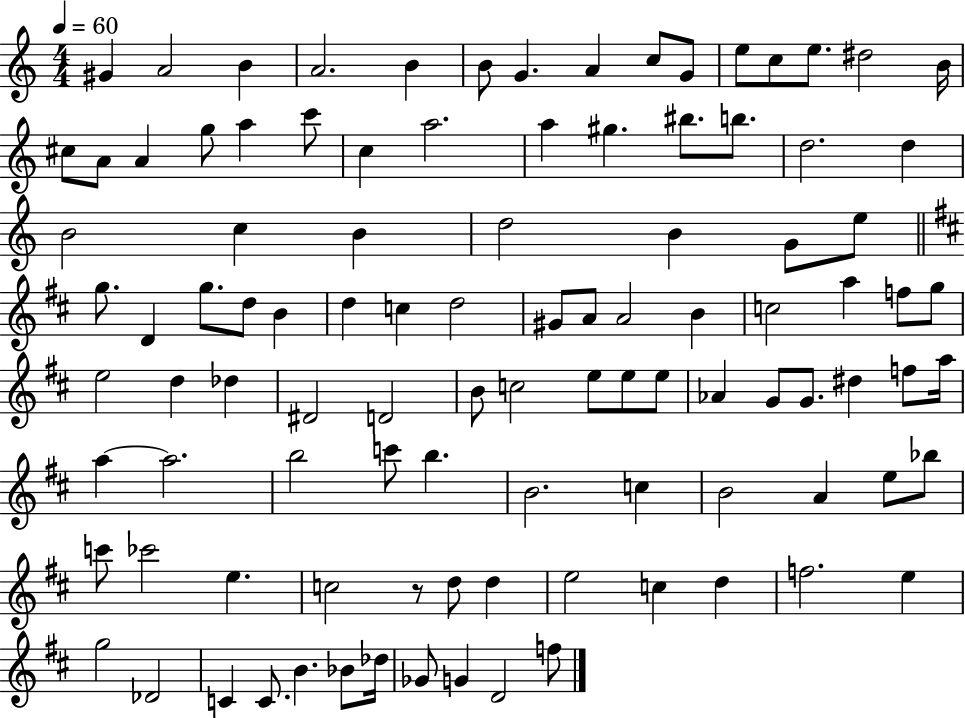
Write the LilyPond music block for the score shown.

{
  \clef treble
  \numericTimeSignature
  \time 4/4
  \key c \major
  \tempo 4 = 60
  gis'4 a'2 b'4 | a'2. b'4 | b'8 g'4. a'4 c''8 g'8 | e''8 c''8 e''8. dis''2 b'16 | \break cis''8 a'8 a'4 g''8 a''4 c'''8 | c''4 a''2. | a''4 gis''4. bis''8. b''8. | d''2. d''4 | \break b'2 c''4 b'4 | d''2 b'4 g'8 e''8 | \bar "||" \break \key b \minor g''8. d'4 g''8. d''8 b'4 | d''4 c''4 d''2 | gis'8 a'8 a'2 b'4 | c''2 a''4 f''8 g''8 | \break e''2 d''4 des''4 | dis'2 d'2 | b'8 c''2 e''8 e''8 e''8 | aes'4 g'8 g'8. dis''4 f''8 a''16 | \break a''4~ a''2. | b''2 c'''8 b''4. | b'2. c''4 | b'2 a'4 e''8 bes''8 | \break c'''8 ces'''2 e''4. | c''2 r8 d''8 d''4 | e''2 c''4 d''4 | f''2. e''4 | \break g''2 des'2 | c'4 c'8. b'4. bes'8 des''16 | ges'8 g'4 d'2 f''8 | \bar "|."
}